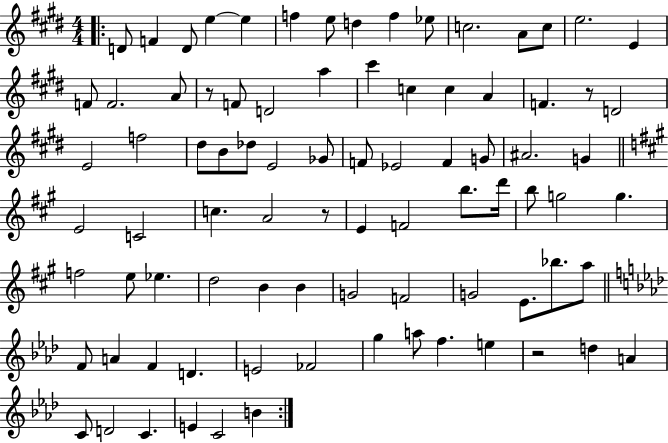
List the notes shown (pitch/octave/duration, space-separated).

D4/e F4/q D4/e E5/q E5/q F5/q E5/e D5/q F5/q Eb5/e C5/h. A4/e C5/e E5/h. E4/q F4/e F4/h. A4/e R/e F4/e D4/h A5/q C#6/q C5/q C5/q A4/q F4/q. R/e D4/h E4/h F5/h D#5/e B4/e Db5/e E4/h Gb4/e F4/e Eb4/h F4/q G4/e A#4/h. G4/q E4/h C4/h C5/q. A4/h R/e E4/q F4/h B5/e. D6/s B5/e G5/h G5/q. F5/h E5/e Eb5/q. D5/h B4/q B4/q G4/h F4/h G4/h E4/e. Bb5/e. A5/e F4/e A4/q F4/q D4/q. E4/h Fb4/h G5/q A5/e F5/q. E5/q R/h D5/q A4/q C4/e D4/h C4/q. E4/q C4/h B4/q